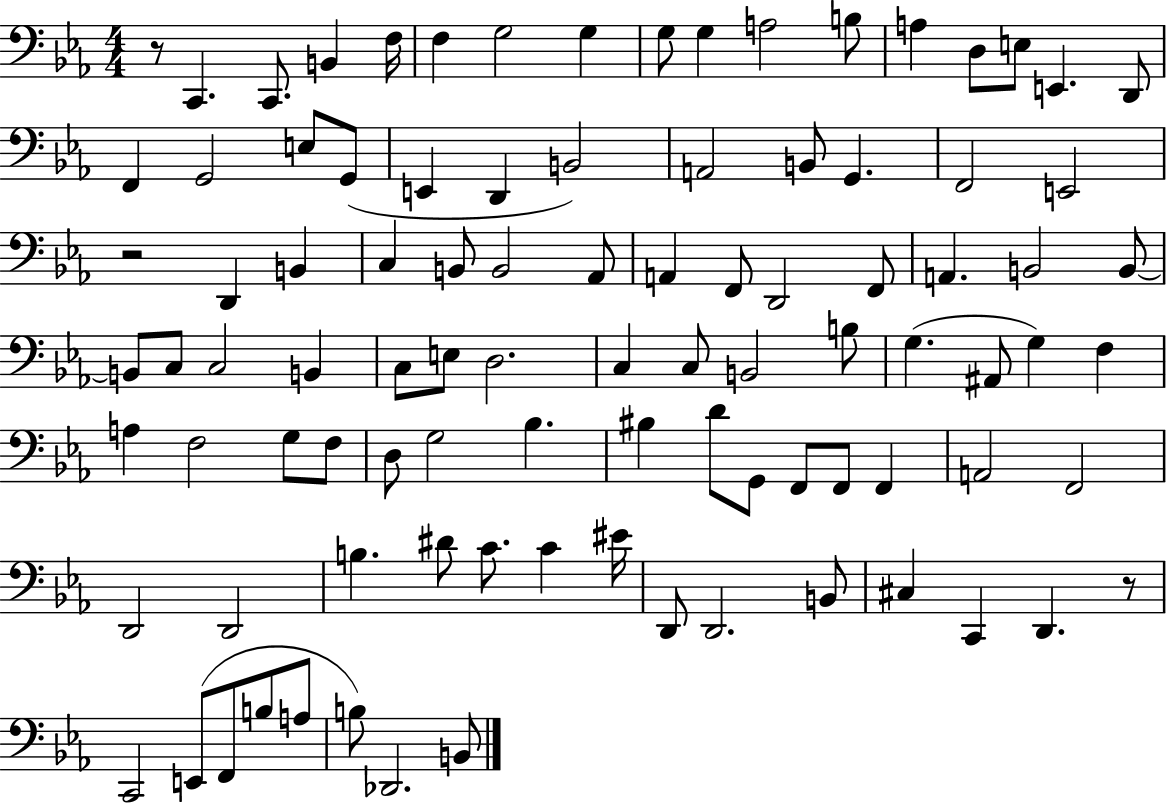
{
  \clef bass
  \numericTimeSignature
  \time 4/4
  \key ees \major
  r8 c,4. c,8. b,4 f16 | f4 g2 g4 | g8 g4 a2 b8 | a4 d8 e8 e,4. d,8 | \break f,4 g,2 e8 g,8( | e,4 d,4 b,2) | a,2 b,8 g,4. | f,2 e,2 | \break r2 d,4 b,4 | c4 b,8 b,2 aes,8 | a,4 f,8 d,2 f,8 | a,4. b,2 b,8~ | \break b,8 c8 c2 b,4 | c8 e8 d2. | c4 c8 b,2 b8 | g4.( ais,8 g4) f4 | \break a4 f2 g8 f8 | d8 g2 bes4. | bis4 d'8 g,8 f,8 f,8 f,4 | a,2 f,2 | \break d,2 d,2 | b4. dis'8 c'8. c'4 eis'16 | d,8 d,2. b,8 | cis4 c,4 d,4. r8 | \break c,2 e,8( f,8 b8 a8 | b8) des,2. b,8 | \bar "|."
}